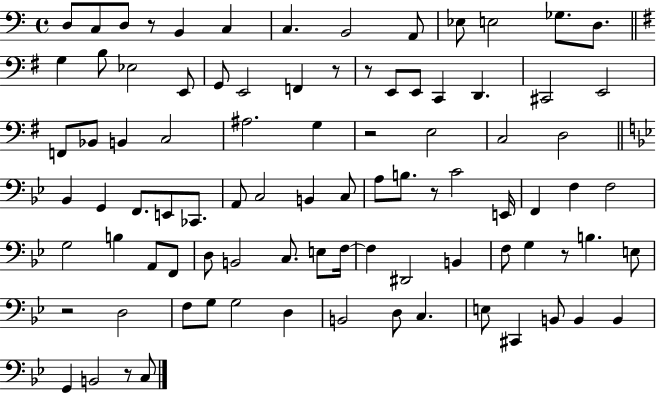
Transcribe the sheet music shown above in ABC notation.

X:1
T:
M:C
L:1/8
K:C clef=bass
D, C, D, z B,,2 C,2 | C,3 B,,4 A,, | _E, =E,4 _G,3/2 D,3/2 ||
K:G clef=bass
G,2 B, _E,4 =E,, | G,, E,,4 =F,,2 z | z E,, E,, C,,2 D,,3 | ^C,,4 E,,4 |
=F,, _B,, =B,,2 C,4 | ^A,6 G,2 | z4 E,4 | C,4 D,4 ||
K:Bb clef=bass
B,,2 G,,2 F,,3/2 =E,, _C,,3/2 | A,, C,4 =B,,2 C, | A, =B,3/2 z C4 =E,,/2 | F,,2 F,2 F,4 |
G,4 =B,2 A,, F,, | D, =B,,4 C,3/2 =E, F,/2- | F,2 ^D,,4 =B,,2 | F, G,2 z =B,3 =E, |
z4 D,4 | F, G, G,4 D,2 | =B,,4 D, C,3 | =E, ^C,,2 =B,, =B,,2 =B,,2 |
G,,2 =B,,4 z C, |]